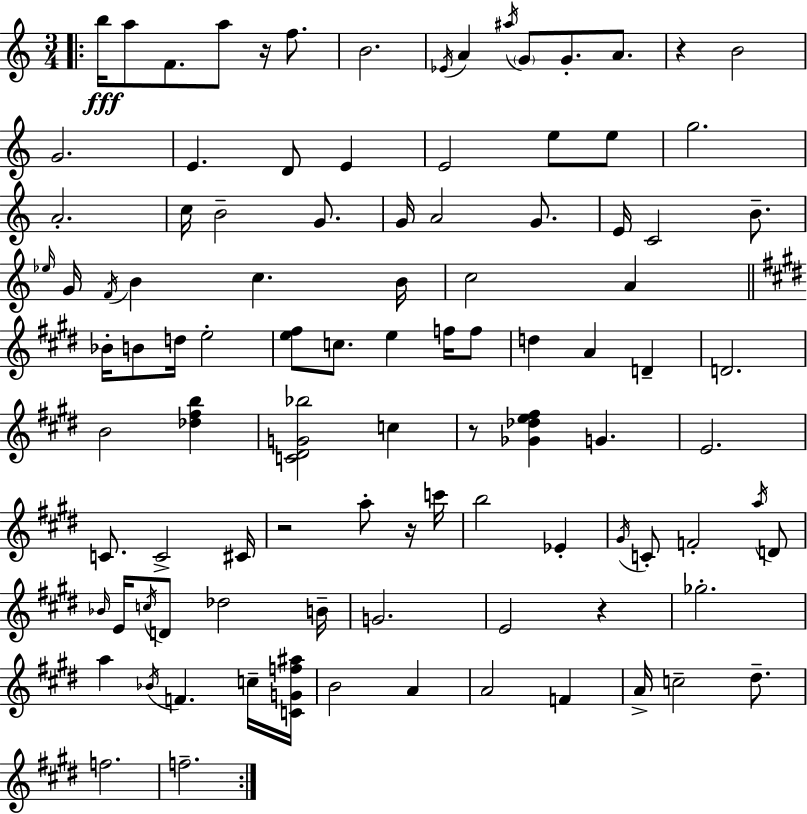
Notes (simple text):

B5/s A5/e F4/e. A5/e R/s F5/e. B4/h. {Eb4/s} A4/q {A#5/s} G4/e G4/e. A4/e. R/q B4/h G4/h. E4/q. D4/e E4/q E4/h E5/e E5/e G5/h. A4/h. C5/s B4/h G4/e. G4/s A4/h G4/e. E4/s C4/h B4/e. {Eb5/s} G4/s {F4/s} B4/q C5/q. B4/s C5/h A4/q Bb4/s B4/e D5/s E5/h [E5,F#5]/e C5/e. E5/q F5/s F5/e D5/q A4/q D4/q D4/h. B4/h [Db5,F#5,B5]/q [C4,D#4,G4,Bb5]/h C5/q R/e [Gb4,Db5,E5,F#5]/q G4/q. E4/h. C4/e. C4/h C#4/s R/h A5/e R/s C6/s B5/h Eb4/q {G#4/s} C4/e F4/h {A5/s} D4/e {Bb4/s} E4/s {C5/s} D4/e Db5/h B4/s G4/h. E4/h R/q Gb5/h. A5/q {Bb4/s} F4/q. C5/s [C4,G4,F5,A#5]/s B4/h A4/q A4/h F4/q A4/s C5/h D#5/e. F5/h. F5/h.